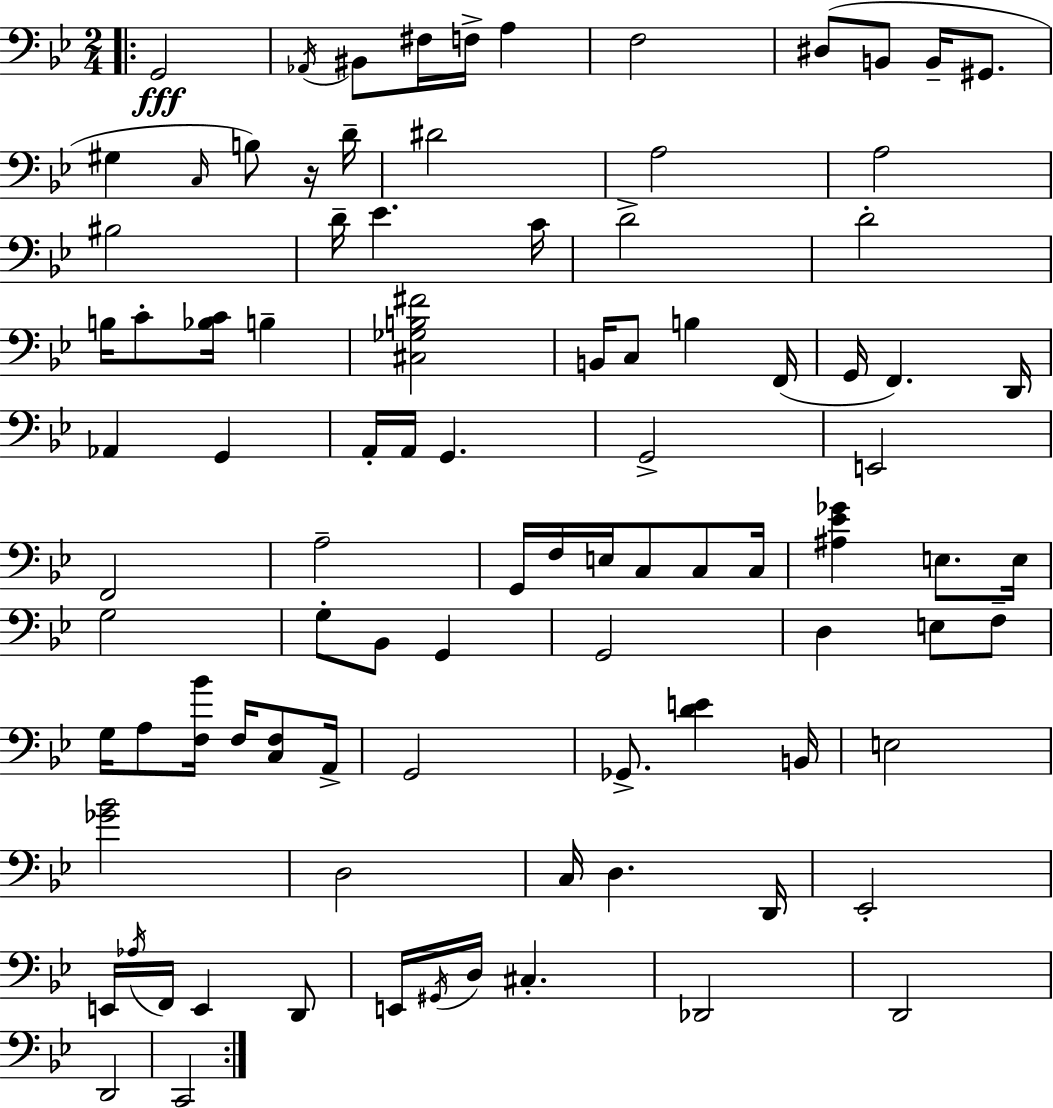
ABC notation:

X:1
T:
M:2/4
L:1/8
K:Bb clef=bass
|: !fff!G,,4 | {/_A,,/2} ^B,, ^F,/2 !accent!=F,/2 =A,2 | F,4 | (^D, =B,, !tenuto!=B,,/2 ^G,,3/2 |
^G,2 {C,/2} =B,) z/2 !tenuto!D/2 | ^D4 | A,4 | A,4 |
^B,4 | !tenuto!D/2 E3 C/2 | !accent!D4 | .D4 |
=B,/2 .C [_B,C]/2 !tenuto!=B,2 | [^C,_G,=B,^F]4 | =B,,/2 C, =B,2 (F,,/2 | G,,/2 F,,3) D,,/2 |
_A,,2 G,,2 | .A,,/2 A,,/2 G,,3 | !accent!G,,4 | =E,,4 |
F,,4 | !tenuto!A,4 | G,,/2 F,/2 =E,/2 C, C, C,/2 | [^A,E_G]2 =E,3/2 =E,/2 |
G,4 | .G, B,, G,,2 | G,,4 | D,2 =E, !tenuto!F, |
G,/2 A, [F,B]/2 F,/2 [C,F,] !accent!A,,/2 | G,,4 | !accent!_G,,3/2 [D=E]2 =B,,/2 | =E,4 |
[_GB]4 | D,4 | C,/2 D,3 D,,/2 | .E,,4 |
=E,,/2 {/_A,/2} F,,/2 =E,,2 D,, | =E,,/2 {/^G,,/2} D,/2 .^C,3 | _D,,4 | D,,4 |
D,,4 | C,,4 :|